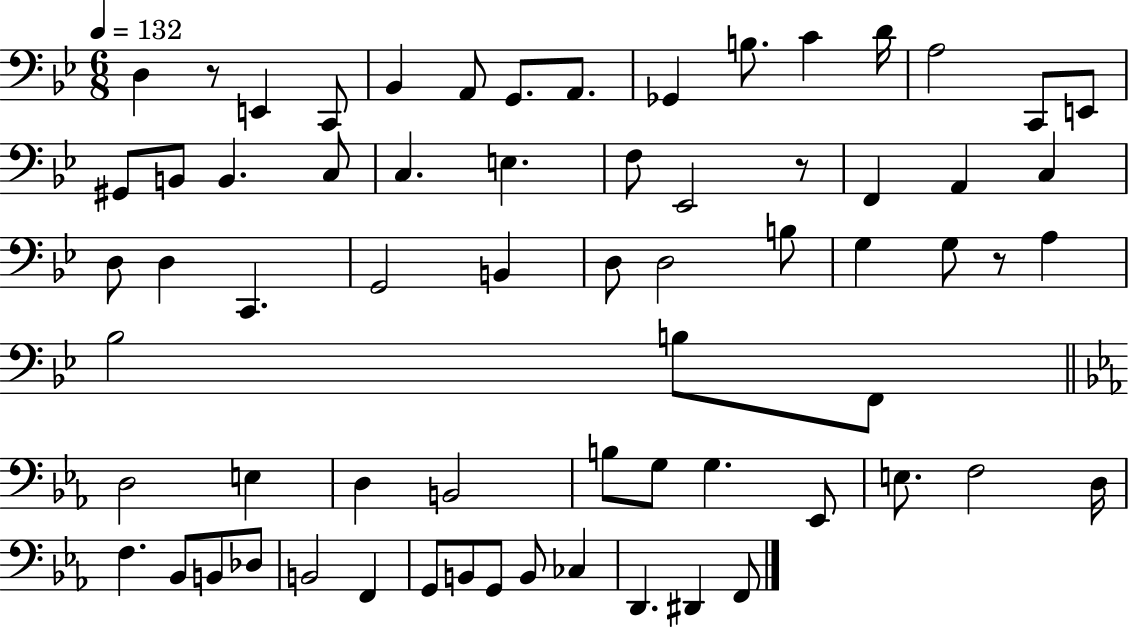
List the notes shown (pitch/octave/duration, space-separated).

D3/q R/e E2/q C2/e Bb2/q A2/e G2/e. A2/e. Gb2/q B3/e. C4/q D4/s A3/h C2/e E2/e G#2/e B2/e B2/q. C3/e C3/q. E3/q. F3/e Eb2/h R/e F2/q A2/q C3/q D3/e D3/q C2/q. G2/h B2/q D3/e D3/h B3/e G3/q G3/e R/e A3/q Bb3/h B3/e F2/e D3/h E3/q D3/q B2/h B3/e G3/e G3/q. Eb2/e E3/e. F3/h D3/s F3/q. Bb2/e B2/e Db3/e B2/h F2/q G2/e B2/e G2/e B2/e Cb3/q D2/q. D#2/q F2/e